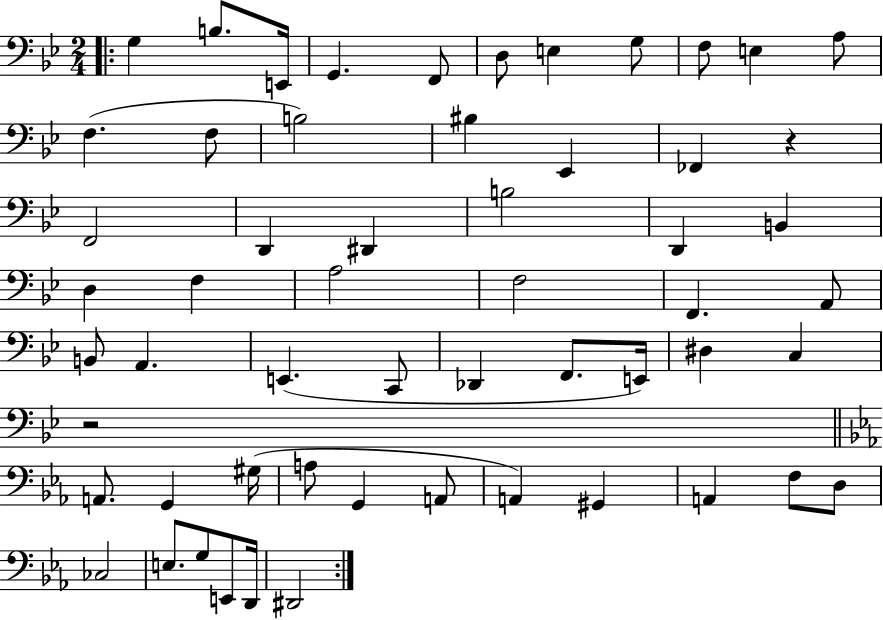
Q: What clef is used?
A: bass